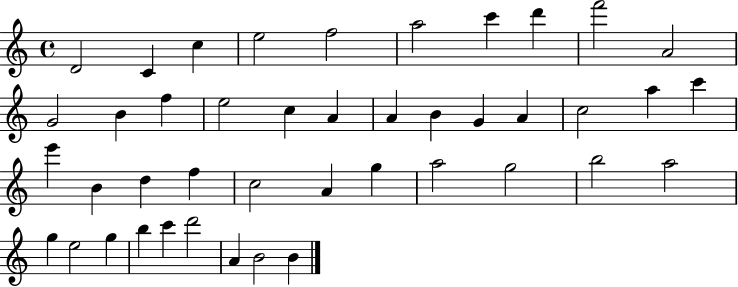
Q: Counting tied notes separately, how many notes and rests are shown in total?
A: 43